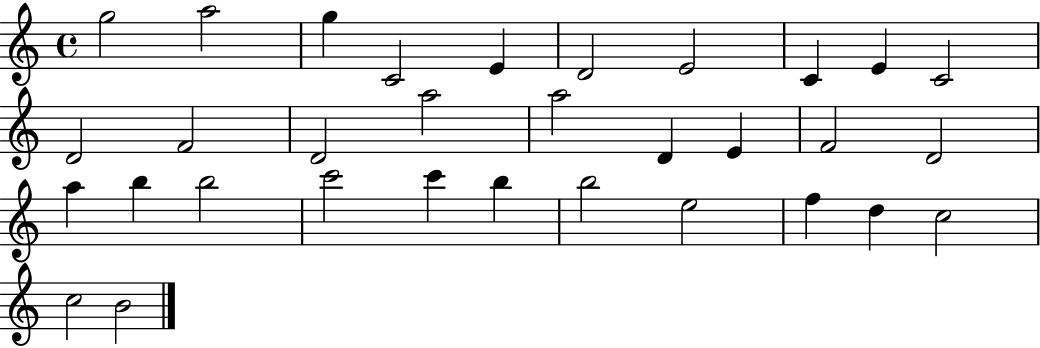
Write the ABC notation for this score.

X:1
T:
M:C
L:1/8
K:C
g4 a4 | g2 C4 E2 | D4 E4 | C2 E2 C4 |
D4 F4 | D4 a4 | a4 D2 E2 | F4 D4 |
a2 b2 b4 | c'4 c'2 b2 | b4 e4 | f2 d2 c4 |
c4 B4 |]